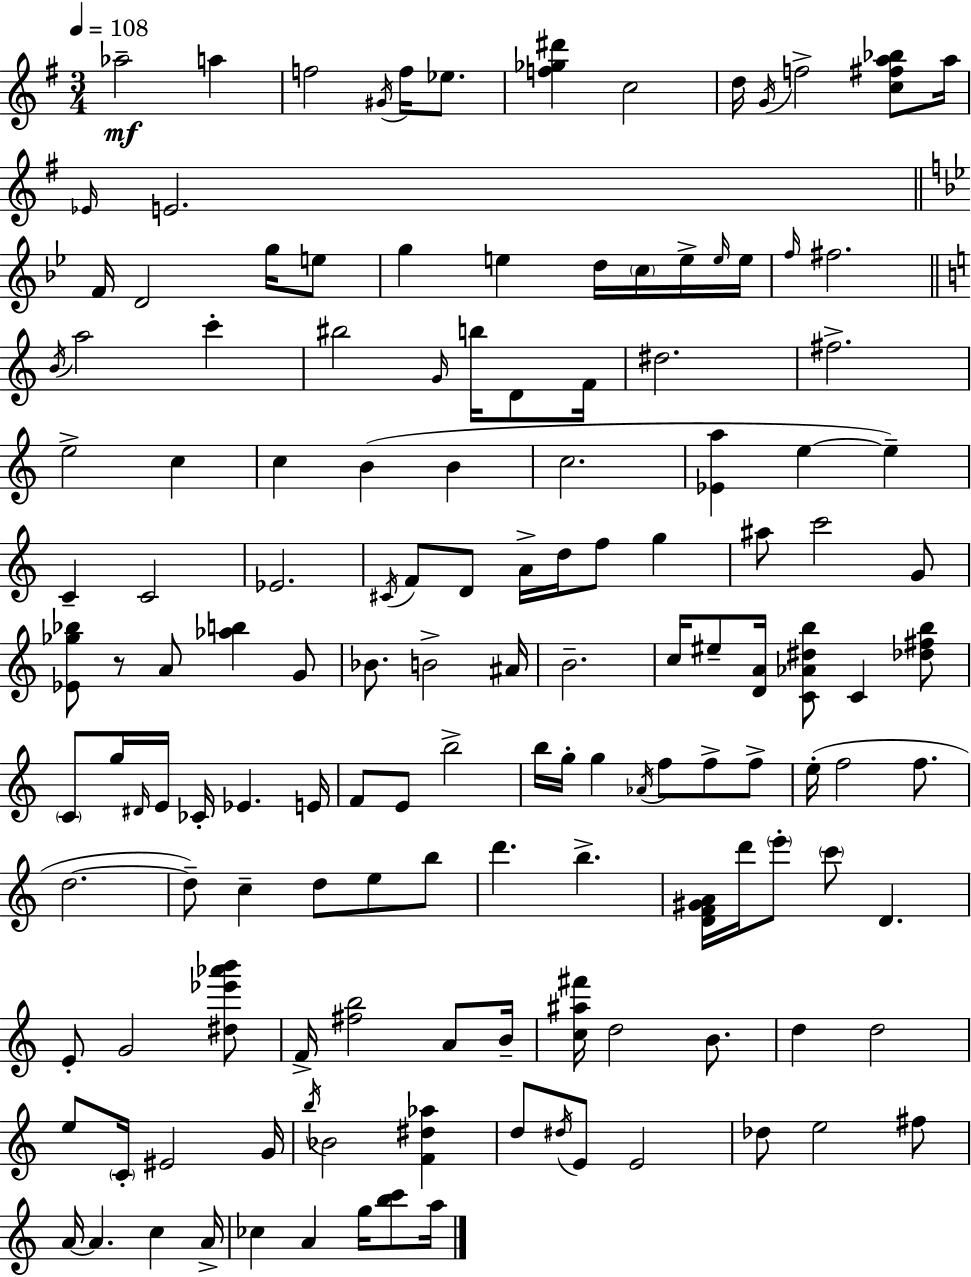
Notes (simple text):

Ab5/h A5/q F5/h {G#4/s} F5/s Eb5/e. [F5,Gb5,D#6]/q C5/h D5/s {G4/s} F5/h [C5,F#5,A5,Bb5]/e A5/s {Eb4/s} E4/h. F4/s D4/h G5/s E5/e G5/q E5/q D5/s C5/s E5/s {E5/s} E5/s {F5/s} F#5/h. {B4/s} A5/h C6/q B#5/h {G4/s} B5/s D4/e F4/s D#5/h. F#5/h. E5/h C5/q C5/q B4/q B4/q C5/h. [Eb4,A5]/q E5/q E5/q C4/q C4/h Eb4/h. {C#4/s} F4/e D4/e A4/s D5/s F5/e G5/q A#5/e C6/h G4/e [Eb4,Gb5,Bb5]/e R/e A4/e [Ab5,B5]/q G4/e Bb4/e. B4/h A#4/s B4/h. C5/s E#5/e [D4,A4]/s [C4,Ab4,D#5,B5]/e C4/q [Db5,F#5,B5]/e C4/e G5/s {D#4/s} E4/s Cb4/s Eb4/q. E4/s F4/e E4/e B5/h B5/s G5/s G5/q {Ab4/s} F5/e F5/e F5/e E5/s F5/h F5/e. D5/h. D5/e C5/q D5/e E5/e B5/e D6/q. B5/q. [D4,F4,G#4,A4]/s D6/s E6/e C6/e D4/q. E4/e G4/h [D#5,Eb6,Ab6,B6]/e F4/s [F#5,B5]/h A4/e B4/s [C5,A#5,F#6]/s D5/h B4/e. D5/q D5/h E5/e C4/s E#4/h G4/s {B5/s} Bb4/h [F4,D#5,Ab5]/q D5/e {D#5/s} E4/e E4/h Db5/e E5/h F#5/e A4/s A4/q. C5/q A4/s Cb5/q A4/q G5/s [B5,C6]/e A5/s